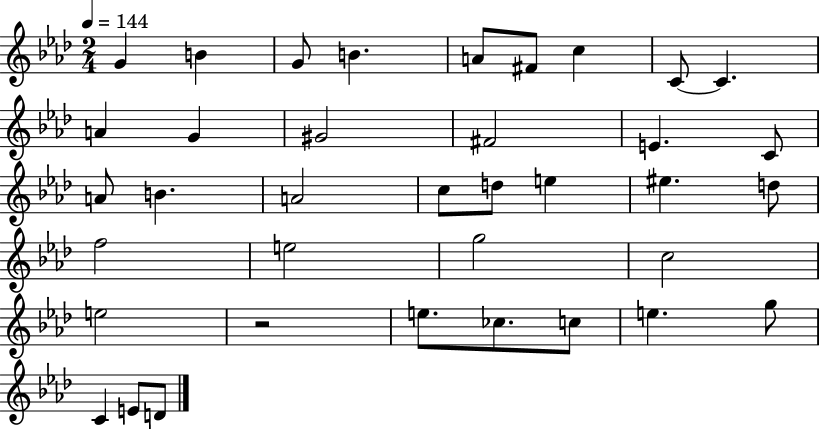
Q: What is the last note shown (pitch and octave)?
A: D4